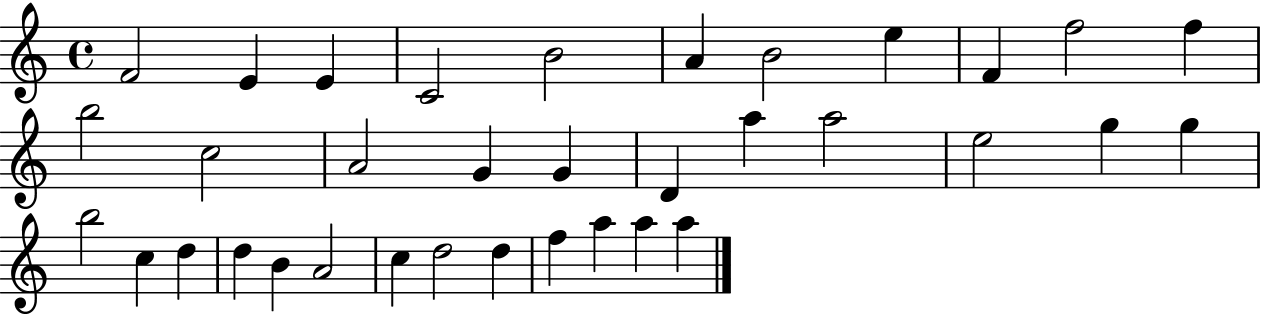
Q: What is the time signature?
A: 4/4